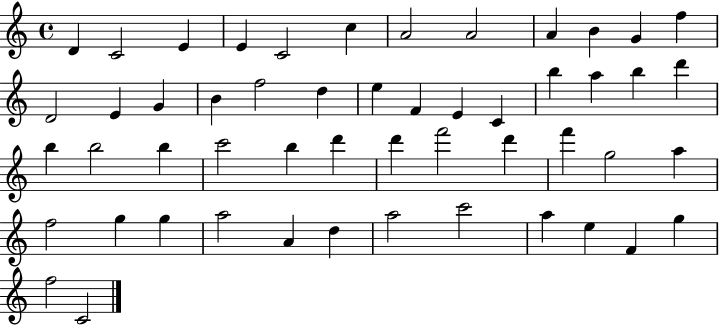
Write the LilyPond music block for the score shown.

{
  \clef treble
  \time 4/4
  \defaultTimeSignature
  \key c \major
  d'4 c'2 e'4 | e'4 c'2 c''4 | a'2 a'2 | a'4 b'4 g'4 f''4 | \break d'2 e'4 g'4 | b'4 f''2 d''4 | e''4 f'4 e'4 c'4 | b''4 a''4 b''4 d'''4 | \break b''4 b''2 b''4 | c'''2 b''4 d'''4 | d'''4 f'''2 d'''4 | f'''4 g''2 a''4 | \break f''2 g''4 g''4 | a''2 a'4 d''4 | a''2 c'''2 | a''4 e''4 f'4 g''4 | \break f''2 c'2 | \bar "|."
}